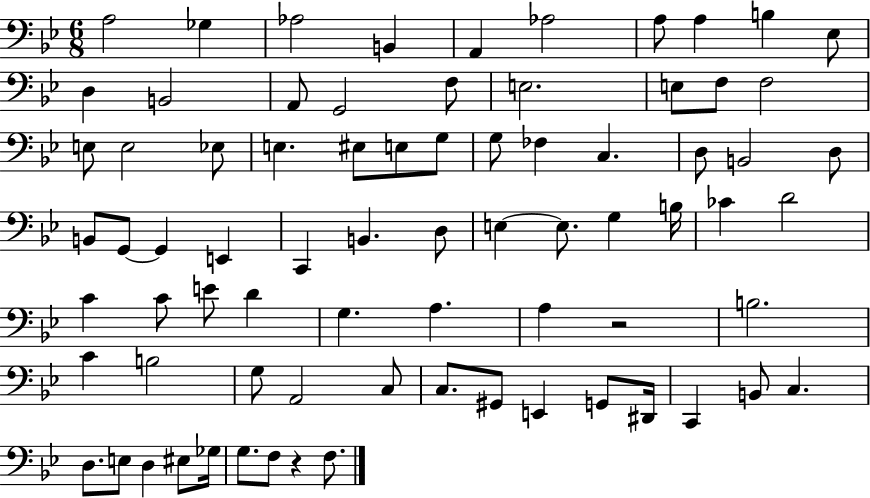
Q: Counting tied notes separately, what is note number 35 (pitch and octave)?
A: G2